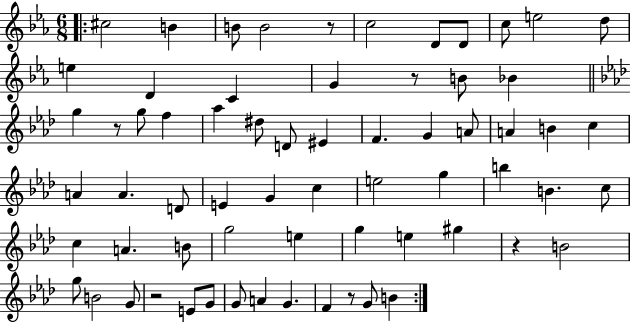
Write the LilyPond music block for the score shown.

{
  \clef treble
  \numericTimeSignature
  \time 6/8
  \key ees \major
  \repeat volta 2 { \bar ".|:" cis''2 b'4 | b'8 b'2 r8 | c''2 d'8 d'8 | c''8 e''2 d''8 | \break e''4 d'4 c'4 | g'4 r8 b'8 bes'4 | \bar "||" \break \key aes \major g''4 r8 g''8 f''4 | aes''4 dis''8 d'8 eis'4 | f'4. g'4 a'8 | a'4 b'4 c''4 | \break a'4 a'4. d'8 | e'4 g'4 c''4 | e''2 g''4 | b''4 b'4. c''8 | \break c''4 a'4. b'8 | g''2 e''4 | g''4 e''4 gis''4 | r4 b'2 | \break g''8 b'2 g'8 | r2 e'8 g'8 | g'8 a'4 g'4. | f'4 r8 g'8 b'4 | \break }
}